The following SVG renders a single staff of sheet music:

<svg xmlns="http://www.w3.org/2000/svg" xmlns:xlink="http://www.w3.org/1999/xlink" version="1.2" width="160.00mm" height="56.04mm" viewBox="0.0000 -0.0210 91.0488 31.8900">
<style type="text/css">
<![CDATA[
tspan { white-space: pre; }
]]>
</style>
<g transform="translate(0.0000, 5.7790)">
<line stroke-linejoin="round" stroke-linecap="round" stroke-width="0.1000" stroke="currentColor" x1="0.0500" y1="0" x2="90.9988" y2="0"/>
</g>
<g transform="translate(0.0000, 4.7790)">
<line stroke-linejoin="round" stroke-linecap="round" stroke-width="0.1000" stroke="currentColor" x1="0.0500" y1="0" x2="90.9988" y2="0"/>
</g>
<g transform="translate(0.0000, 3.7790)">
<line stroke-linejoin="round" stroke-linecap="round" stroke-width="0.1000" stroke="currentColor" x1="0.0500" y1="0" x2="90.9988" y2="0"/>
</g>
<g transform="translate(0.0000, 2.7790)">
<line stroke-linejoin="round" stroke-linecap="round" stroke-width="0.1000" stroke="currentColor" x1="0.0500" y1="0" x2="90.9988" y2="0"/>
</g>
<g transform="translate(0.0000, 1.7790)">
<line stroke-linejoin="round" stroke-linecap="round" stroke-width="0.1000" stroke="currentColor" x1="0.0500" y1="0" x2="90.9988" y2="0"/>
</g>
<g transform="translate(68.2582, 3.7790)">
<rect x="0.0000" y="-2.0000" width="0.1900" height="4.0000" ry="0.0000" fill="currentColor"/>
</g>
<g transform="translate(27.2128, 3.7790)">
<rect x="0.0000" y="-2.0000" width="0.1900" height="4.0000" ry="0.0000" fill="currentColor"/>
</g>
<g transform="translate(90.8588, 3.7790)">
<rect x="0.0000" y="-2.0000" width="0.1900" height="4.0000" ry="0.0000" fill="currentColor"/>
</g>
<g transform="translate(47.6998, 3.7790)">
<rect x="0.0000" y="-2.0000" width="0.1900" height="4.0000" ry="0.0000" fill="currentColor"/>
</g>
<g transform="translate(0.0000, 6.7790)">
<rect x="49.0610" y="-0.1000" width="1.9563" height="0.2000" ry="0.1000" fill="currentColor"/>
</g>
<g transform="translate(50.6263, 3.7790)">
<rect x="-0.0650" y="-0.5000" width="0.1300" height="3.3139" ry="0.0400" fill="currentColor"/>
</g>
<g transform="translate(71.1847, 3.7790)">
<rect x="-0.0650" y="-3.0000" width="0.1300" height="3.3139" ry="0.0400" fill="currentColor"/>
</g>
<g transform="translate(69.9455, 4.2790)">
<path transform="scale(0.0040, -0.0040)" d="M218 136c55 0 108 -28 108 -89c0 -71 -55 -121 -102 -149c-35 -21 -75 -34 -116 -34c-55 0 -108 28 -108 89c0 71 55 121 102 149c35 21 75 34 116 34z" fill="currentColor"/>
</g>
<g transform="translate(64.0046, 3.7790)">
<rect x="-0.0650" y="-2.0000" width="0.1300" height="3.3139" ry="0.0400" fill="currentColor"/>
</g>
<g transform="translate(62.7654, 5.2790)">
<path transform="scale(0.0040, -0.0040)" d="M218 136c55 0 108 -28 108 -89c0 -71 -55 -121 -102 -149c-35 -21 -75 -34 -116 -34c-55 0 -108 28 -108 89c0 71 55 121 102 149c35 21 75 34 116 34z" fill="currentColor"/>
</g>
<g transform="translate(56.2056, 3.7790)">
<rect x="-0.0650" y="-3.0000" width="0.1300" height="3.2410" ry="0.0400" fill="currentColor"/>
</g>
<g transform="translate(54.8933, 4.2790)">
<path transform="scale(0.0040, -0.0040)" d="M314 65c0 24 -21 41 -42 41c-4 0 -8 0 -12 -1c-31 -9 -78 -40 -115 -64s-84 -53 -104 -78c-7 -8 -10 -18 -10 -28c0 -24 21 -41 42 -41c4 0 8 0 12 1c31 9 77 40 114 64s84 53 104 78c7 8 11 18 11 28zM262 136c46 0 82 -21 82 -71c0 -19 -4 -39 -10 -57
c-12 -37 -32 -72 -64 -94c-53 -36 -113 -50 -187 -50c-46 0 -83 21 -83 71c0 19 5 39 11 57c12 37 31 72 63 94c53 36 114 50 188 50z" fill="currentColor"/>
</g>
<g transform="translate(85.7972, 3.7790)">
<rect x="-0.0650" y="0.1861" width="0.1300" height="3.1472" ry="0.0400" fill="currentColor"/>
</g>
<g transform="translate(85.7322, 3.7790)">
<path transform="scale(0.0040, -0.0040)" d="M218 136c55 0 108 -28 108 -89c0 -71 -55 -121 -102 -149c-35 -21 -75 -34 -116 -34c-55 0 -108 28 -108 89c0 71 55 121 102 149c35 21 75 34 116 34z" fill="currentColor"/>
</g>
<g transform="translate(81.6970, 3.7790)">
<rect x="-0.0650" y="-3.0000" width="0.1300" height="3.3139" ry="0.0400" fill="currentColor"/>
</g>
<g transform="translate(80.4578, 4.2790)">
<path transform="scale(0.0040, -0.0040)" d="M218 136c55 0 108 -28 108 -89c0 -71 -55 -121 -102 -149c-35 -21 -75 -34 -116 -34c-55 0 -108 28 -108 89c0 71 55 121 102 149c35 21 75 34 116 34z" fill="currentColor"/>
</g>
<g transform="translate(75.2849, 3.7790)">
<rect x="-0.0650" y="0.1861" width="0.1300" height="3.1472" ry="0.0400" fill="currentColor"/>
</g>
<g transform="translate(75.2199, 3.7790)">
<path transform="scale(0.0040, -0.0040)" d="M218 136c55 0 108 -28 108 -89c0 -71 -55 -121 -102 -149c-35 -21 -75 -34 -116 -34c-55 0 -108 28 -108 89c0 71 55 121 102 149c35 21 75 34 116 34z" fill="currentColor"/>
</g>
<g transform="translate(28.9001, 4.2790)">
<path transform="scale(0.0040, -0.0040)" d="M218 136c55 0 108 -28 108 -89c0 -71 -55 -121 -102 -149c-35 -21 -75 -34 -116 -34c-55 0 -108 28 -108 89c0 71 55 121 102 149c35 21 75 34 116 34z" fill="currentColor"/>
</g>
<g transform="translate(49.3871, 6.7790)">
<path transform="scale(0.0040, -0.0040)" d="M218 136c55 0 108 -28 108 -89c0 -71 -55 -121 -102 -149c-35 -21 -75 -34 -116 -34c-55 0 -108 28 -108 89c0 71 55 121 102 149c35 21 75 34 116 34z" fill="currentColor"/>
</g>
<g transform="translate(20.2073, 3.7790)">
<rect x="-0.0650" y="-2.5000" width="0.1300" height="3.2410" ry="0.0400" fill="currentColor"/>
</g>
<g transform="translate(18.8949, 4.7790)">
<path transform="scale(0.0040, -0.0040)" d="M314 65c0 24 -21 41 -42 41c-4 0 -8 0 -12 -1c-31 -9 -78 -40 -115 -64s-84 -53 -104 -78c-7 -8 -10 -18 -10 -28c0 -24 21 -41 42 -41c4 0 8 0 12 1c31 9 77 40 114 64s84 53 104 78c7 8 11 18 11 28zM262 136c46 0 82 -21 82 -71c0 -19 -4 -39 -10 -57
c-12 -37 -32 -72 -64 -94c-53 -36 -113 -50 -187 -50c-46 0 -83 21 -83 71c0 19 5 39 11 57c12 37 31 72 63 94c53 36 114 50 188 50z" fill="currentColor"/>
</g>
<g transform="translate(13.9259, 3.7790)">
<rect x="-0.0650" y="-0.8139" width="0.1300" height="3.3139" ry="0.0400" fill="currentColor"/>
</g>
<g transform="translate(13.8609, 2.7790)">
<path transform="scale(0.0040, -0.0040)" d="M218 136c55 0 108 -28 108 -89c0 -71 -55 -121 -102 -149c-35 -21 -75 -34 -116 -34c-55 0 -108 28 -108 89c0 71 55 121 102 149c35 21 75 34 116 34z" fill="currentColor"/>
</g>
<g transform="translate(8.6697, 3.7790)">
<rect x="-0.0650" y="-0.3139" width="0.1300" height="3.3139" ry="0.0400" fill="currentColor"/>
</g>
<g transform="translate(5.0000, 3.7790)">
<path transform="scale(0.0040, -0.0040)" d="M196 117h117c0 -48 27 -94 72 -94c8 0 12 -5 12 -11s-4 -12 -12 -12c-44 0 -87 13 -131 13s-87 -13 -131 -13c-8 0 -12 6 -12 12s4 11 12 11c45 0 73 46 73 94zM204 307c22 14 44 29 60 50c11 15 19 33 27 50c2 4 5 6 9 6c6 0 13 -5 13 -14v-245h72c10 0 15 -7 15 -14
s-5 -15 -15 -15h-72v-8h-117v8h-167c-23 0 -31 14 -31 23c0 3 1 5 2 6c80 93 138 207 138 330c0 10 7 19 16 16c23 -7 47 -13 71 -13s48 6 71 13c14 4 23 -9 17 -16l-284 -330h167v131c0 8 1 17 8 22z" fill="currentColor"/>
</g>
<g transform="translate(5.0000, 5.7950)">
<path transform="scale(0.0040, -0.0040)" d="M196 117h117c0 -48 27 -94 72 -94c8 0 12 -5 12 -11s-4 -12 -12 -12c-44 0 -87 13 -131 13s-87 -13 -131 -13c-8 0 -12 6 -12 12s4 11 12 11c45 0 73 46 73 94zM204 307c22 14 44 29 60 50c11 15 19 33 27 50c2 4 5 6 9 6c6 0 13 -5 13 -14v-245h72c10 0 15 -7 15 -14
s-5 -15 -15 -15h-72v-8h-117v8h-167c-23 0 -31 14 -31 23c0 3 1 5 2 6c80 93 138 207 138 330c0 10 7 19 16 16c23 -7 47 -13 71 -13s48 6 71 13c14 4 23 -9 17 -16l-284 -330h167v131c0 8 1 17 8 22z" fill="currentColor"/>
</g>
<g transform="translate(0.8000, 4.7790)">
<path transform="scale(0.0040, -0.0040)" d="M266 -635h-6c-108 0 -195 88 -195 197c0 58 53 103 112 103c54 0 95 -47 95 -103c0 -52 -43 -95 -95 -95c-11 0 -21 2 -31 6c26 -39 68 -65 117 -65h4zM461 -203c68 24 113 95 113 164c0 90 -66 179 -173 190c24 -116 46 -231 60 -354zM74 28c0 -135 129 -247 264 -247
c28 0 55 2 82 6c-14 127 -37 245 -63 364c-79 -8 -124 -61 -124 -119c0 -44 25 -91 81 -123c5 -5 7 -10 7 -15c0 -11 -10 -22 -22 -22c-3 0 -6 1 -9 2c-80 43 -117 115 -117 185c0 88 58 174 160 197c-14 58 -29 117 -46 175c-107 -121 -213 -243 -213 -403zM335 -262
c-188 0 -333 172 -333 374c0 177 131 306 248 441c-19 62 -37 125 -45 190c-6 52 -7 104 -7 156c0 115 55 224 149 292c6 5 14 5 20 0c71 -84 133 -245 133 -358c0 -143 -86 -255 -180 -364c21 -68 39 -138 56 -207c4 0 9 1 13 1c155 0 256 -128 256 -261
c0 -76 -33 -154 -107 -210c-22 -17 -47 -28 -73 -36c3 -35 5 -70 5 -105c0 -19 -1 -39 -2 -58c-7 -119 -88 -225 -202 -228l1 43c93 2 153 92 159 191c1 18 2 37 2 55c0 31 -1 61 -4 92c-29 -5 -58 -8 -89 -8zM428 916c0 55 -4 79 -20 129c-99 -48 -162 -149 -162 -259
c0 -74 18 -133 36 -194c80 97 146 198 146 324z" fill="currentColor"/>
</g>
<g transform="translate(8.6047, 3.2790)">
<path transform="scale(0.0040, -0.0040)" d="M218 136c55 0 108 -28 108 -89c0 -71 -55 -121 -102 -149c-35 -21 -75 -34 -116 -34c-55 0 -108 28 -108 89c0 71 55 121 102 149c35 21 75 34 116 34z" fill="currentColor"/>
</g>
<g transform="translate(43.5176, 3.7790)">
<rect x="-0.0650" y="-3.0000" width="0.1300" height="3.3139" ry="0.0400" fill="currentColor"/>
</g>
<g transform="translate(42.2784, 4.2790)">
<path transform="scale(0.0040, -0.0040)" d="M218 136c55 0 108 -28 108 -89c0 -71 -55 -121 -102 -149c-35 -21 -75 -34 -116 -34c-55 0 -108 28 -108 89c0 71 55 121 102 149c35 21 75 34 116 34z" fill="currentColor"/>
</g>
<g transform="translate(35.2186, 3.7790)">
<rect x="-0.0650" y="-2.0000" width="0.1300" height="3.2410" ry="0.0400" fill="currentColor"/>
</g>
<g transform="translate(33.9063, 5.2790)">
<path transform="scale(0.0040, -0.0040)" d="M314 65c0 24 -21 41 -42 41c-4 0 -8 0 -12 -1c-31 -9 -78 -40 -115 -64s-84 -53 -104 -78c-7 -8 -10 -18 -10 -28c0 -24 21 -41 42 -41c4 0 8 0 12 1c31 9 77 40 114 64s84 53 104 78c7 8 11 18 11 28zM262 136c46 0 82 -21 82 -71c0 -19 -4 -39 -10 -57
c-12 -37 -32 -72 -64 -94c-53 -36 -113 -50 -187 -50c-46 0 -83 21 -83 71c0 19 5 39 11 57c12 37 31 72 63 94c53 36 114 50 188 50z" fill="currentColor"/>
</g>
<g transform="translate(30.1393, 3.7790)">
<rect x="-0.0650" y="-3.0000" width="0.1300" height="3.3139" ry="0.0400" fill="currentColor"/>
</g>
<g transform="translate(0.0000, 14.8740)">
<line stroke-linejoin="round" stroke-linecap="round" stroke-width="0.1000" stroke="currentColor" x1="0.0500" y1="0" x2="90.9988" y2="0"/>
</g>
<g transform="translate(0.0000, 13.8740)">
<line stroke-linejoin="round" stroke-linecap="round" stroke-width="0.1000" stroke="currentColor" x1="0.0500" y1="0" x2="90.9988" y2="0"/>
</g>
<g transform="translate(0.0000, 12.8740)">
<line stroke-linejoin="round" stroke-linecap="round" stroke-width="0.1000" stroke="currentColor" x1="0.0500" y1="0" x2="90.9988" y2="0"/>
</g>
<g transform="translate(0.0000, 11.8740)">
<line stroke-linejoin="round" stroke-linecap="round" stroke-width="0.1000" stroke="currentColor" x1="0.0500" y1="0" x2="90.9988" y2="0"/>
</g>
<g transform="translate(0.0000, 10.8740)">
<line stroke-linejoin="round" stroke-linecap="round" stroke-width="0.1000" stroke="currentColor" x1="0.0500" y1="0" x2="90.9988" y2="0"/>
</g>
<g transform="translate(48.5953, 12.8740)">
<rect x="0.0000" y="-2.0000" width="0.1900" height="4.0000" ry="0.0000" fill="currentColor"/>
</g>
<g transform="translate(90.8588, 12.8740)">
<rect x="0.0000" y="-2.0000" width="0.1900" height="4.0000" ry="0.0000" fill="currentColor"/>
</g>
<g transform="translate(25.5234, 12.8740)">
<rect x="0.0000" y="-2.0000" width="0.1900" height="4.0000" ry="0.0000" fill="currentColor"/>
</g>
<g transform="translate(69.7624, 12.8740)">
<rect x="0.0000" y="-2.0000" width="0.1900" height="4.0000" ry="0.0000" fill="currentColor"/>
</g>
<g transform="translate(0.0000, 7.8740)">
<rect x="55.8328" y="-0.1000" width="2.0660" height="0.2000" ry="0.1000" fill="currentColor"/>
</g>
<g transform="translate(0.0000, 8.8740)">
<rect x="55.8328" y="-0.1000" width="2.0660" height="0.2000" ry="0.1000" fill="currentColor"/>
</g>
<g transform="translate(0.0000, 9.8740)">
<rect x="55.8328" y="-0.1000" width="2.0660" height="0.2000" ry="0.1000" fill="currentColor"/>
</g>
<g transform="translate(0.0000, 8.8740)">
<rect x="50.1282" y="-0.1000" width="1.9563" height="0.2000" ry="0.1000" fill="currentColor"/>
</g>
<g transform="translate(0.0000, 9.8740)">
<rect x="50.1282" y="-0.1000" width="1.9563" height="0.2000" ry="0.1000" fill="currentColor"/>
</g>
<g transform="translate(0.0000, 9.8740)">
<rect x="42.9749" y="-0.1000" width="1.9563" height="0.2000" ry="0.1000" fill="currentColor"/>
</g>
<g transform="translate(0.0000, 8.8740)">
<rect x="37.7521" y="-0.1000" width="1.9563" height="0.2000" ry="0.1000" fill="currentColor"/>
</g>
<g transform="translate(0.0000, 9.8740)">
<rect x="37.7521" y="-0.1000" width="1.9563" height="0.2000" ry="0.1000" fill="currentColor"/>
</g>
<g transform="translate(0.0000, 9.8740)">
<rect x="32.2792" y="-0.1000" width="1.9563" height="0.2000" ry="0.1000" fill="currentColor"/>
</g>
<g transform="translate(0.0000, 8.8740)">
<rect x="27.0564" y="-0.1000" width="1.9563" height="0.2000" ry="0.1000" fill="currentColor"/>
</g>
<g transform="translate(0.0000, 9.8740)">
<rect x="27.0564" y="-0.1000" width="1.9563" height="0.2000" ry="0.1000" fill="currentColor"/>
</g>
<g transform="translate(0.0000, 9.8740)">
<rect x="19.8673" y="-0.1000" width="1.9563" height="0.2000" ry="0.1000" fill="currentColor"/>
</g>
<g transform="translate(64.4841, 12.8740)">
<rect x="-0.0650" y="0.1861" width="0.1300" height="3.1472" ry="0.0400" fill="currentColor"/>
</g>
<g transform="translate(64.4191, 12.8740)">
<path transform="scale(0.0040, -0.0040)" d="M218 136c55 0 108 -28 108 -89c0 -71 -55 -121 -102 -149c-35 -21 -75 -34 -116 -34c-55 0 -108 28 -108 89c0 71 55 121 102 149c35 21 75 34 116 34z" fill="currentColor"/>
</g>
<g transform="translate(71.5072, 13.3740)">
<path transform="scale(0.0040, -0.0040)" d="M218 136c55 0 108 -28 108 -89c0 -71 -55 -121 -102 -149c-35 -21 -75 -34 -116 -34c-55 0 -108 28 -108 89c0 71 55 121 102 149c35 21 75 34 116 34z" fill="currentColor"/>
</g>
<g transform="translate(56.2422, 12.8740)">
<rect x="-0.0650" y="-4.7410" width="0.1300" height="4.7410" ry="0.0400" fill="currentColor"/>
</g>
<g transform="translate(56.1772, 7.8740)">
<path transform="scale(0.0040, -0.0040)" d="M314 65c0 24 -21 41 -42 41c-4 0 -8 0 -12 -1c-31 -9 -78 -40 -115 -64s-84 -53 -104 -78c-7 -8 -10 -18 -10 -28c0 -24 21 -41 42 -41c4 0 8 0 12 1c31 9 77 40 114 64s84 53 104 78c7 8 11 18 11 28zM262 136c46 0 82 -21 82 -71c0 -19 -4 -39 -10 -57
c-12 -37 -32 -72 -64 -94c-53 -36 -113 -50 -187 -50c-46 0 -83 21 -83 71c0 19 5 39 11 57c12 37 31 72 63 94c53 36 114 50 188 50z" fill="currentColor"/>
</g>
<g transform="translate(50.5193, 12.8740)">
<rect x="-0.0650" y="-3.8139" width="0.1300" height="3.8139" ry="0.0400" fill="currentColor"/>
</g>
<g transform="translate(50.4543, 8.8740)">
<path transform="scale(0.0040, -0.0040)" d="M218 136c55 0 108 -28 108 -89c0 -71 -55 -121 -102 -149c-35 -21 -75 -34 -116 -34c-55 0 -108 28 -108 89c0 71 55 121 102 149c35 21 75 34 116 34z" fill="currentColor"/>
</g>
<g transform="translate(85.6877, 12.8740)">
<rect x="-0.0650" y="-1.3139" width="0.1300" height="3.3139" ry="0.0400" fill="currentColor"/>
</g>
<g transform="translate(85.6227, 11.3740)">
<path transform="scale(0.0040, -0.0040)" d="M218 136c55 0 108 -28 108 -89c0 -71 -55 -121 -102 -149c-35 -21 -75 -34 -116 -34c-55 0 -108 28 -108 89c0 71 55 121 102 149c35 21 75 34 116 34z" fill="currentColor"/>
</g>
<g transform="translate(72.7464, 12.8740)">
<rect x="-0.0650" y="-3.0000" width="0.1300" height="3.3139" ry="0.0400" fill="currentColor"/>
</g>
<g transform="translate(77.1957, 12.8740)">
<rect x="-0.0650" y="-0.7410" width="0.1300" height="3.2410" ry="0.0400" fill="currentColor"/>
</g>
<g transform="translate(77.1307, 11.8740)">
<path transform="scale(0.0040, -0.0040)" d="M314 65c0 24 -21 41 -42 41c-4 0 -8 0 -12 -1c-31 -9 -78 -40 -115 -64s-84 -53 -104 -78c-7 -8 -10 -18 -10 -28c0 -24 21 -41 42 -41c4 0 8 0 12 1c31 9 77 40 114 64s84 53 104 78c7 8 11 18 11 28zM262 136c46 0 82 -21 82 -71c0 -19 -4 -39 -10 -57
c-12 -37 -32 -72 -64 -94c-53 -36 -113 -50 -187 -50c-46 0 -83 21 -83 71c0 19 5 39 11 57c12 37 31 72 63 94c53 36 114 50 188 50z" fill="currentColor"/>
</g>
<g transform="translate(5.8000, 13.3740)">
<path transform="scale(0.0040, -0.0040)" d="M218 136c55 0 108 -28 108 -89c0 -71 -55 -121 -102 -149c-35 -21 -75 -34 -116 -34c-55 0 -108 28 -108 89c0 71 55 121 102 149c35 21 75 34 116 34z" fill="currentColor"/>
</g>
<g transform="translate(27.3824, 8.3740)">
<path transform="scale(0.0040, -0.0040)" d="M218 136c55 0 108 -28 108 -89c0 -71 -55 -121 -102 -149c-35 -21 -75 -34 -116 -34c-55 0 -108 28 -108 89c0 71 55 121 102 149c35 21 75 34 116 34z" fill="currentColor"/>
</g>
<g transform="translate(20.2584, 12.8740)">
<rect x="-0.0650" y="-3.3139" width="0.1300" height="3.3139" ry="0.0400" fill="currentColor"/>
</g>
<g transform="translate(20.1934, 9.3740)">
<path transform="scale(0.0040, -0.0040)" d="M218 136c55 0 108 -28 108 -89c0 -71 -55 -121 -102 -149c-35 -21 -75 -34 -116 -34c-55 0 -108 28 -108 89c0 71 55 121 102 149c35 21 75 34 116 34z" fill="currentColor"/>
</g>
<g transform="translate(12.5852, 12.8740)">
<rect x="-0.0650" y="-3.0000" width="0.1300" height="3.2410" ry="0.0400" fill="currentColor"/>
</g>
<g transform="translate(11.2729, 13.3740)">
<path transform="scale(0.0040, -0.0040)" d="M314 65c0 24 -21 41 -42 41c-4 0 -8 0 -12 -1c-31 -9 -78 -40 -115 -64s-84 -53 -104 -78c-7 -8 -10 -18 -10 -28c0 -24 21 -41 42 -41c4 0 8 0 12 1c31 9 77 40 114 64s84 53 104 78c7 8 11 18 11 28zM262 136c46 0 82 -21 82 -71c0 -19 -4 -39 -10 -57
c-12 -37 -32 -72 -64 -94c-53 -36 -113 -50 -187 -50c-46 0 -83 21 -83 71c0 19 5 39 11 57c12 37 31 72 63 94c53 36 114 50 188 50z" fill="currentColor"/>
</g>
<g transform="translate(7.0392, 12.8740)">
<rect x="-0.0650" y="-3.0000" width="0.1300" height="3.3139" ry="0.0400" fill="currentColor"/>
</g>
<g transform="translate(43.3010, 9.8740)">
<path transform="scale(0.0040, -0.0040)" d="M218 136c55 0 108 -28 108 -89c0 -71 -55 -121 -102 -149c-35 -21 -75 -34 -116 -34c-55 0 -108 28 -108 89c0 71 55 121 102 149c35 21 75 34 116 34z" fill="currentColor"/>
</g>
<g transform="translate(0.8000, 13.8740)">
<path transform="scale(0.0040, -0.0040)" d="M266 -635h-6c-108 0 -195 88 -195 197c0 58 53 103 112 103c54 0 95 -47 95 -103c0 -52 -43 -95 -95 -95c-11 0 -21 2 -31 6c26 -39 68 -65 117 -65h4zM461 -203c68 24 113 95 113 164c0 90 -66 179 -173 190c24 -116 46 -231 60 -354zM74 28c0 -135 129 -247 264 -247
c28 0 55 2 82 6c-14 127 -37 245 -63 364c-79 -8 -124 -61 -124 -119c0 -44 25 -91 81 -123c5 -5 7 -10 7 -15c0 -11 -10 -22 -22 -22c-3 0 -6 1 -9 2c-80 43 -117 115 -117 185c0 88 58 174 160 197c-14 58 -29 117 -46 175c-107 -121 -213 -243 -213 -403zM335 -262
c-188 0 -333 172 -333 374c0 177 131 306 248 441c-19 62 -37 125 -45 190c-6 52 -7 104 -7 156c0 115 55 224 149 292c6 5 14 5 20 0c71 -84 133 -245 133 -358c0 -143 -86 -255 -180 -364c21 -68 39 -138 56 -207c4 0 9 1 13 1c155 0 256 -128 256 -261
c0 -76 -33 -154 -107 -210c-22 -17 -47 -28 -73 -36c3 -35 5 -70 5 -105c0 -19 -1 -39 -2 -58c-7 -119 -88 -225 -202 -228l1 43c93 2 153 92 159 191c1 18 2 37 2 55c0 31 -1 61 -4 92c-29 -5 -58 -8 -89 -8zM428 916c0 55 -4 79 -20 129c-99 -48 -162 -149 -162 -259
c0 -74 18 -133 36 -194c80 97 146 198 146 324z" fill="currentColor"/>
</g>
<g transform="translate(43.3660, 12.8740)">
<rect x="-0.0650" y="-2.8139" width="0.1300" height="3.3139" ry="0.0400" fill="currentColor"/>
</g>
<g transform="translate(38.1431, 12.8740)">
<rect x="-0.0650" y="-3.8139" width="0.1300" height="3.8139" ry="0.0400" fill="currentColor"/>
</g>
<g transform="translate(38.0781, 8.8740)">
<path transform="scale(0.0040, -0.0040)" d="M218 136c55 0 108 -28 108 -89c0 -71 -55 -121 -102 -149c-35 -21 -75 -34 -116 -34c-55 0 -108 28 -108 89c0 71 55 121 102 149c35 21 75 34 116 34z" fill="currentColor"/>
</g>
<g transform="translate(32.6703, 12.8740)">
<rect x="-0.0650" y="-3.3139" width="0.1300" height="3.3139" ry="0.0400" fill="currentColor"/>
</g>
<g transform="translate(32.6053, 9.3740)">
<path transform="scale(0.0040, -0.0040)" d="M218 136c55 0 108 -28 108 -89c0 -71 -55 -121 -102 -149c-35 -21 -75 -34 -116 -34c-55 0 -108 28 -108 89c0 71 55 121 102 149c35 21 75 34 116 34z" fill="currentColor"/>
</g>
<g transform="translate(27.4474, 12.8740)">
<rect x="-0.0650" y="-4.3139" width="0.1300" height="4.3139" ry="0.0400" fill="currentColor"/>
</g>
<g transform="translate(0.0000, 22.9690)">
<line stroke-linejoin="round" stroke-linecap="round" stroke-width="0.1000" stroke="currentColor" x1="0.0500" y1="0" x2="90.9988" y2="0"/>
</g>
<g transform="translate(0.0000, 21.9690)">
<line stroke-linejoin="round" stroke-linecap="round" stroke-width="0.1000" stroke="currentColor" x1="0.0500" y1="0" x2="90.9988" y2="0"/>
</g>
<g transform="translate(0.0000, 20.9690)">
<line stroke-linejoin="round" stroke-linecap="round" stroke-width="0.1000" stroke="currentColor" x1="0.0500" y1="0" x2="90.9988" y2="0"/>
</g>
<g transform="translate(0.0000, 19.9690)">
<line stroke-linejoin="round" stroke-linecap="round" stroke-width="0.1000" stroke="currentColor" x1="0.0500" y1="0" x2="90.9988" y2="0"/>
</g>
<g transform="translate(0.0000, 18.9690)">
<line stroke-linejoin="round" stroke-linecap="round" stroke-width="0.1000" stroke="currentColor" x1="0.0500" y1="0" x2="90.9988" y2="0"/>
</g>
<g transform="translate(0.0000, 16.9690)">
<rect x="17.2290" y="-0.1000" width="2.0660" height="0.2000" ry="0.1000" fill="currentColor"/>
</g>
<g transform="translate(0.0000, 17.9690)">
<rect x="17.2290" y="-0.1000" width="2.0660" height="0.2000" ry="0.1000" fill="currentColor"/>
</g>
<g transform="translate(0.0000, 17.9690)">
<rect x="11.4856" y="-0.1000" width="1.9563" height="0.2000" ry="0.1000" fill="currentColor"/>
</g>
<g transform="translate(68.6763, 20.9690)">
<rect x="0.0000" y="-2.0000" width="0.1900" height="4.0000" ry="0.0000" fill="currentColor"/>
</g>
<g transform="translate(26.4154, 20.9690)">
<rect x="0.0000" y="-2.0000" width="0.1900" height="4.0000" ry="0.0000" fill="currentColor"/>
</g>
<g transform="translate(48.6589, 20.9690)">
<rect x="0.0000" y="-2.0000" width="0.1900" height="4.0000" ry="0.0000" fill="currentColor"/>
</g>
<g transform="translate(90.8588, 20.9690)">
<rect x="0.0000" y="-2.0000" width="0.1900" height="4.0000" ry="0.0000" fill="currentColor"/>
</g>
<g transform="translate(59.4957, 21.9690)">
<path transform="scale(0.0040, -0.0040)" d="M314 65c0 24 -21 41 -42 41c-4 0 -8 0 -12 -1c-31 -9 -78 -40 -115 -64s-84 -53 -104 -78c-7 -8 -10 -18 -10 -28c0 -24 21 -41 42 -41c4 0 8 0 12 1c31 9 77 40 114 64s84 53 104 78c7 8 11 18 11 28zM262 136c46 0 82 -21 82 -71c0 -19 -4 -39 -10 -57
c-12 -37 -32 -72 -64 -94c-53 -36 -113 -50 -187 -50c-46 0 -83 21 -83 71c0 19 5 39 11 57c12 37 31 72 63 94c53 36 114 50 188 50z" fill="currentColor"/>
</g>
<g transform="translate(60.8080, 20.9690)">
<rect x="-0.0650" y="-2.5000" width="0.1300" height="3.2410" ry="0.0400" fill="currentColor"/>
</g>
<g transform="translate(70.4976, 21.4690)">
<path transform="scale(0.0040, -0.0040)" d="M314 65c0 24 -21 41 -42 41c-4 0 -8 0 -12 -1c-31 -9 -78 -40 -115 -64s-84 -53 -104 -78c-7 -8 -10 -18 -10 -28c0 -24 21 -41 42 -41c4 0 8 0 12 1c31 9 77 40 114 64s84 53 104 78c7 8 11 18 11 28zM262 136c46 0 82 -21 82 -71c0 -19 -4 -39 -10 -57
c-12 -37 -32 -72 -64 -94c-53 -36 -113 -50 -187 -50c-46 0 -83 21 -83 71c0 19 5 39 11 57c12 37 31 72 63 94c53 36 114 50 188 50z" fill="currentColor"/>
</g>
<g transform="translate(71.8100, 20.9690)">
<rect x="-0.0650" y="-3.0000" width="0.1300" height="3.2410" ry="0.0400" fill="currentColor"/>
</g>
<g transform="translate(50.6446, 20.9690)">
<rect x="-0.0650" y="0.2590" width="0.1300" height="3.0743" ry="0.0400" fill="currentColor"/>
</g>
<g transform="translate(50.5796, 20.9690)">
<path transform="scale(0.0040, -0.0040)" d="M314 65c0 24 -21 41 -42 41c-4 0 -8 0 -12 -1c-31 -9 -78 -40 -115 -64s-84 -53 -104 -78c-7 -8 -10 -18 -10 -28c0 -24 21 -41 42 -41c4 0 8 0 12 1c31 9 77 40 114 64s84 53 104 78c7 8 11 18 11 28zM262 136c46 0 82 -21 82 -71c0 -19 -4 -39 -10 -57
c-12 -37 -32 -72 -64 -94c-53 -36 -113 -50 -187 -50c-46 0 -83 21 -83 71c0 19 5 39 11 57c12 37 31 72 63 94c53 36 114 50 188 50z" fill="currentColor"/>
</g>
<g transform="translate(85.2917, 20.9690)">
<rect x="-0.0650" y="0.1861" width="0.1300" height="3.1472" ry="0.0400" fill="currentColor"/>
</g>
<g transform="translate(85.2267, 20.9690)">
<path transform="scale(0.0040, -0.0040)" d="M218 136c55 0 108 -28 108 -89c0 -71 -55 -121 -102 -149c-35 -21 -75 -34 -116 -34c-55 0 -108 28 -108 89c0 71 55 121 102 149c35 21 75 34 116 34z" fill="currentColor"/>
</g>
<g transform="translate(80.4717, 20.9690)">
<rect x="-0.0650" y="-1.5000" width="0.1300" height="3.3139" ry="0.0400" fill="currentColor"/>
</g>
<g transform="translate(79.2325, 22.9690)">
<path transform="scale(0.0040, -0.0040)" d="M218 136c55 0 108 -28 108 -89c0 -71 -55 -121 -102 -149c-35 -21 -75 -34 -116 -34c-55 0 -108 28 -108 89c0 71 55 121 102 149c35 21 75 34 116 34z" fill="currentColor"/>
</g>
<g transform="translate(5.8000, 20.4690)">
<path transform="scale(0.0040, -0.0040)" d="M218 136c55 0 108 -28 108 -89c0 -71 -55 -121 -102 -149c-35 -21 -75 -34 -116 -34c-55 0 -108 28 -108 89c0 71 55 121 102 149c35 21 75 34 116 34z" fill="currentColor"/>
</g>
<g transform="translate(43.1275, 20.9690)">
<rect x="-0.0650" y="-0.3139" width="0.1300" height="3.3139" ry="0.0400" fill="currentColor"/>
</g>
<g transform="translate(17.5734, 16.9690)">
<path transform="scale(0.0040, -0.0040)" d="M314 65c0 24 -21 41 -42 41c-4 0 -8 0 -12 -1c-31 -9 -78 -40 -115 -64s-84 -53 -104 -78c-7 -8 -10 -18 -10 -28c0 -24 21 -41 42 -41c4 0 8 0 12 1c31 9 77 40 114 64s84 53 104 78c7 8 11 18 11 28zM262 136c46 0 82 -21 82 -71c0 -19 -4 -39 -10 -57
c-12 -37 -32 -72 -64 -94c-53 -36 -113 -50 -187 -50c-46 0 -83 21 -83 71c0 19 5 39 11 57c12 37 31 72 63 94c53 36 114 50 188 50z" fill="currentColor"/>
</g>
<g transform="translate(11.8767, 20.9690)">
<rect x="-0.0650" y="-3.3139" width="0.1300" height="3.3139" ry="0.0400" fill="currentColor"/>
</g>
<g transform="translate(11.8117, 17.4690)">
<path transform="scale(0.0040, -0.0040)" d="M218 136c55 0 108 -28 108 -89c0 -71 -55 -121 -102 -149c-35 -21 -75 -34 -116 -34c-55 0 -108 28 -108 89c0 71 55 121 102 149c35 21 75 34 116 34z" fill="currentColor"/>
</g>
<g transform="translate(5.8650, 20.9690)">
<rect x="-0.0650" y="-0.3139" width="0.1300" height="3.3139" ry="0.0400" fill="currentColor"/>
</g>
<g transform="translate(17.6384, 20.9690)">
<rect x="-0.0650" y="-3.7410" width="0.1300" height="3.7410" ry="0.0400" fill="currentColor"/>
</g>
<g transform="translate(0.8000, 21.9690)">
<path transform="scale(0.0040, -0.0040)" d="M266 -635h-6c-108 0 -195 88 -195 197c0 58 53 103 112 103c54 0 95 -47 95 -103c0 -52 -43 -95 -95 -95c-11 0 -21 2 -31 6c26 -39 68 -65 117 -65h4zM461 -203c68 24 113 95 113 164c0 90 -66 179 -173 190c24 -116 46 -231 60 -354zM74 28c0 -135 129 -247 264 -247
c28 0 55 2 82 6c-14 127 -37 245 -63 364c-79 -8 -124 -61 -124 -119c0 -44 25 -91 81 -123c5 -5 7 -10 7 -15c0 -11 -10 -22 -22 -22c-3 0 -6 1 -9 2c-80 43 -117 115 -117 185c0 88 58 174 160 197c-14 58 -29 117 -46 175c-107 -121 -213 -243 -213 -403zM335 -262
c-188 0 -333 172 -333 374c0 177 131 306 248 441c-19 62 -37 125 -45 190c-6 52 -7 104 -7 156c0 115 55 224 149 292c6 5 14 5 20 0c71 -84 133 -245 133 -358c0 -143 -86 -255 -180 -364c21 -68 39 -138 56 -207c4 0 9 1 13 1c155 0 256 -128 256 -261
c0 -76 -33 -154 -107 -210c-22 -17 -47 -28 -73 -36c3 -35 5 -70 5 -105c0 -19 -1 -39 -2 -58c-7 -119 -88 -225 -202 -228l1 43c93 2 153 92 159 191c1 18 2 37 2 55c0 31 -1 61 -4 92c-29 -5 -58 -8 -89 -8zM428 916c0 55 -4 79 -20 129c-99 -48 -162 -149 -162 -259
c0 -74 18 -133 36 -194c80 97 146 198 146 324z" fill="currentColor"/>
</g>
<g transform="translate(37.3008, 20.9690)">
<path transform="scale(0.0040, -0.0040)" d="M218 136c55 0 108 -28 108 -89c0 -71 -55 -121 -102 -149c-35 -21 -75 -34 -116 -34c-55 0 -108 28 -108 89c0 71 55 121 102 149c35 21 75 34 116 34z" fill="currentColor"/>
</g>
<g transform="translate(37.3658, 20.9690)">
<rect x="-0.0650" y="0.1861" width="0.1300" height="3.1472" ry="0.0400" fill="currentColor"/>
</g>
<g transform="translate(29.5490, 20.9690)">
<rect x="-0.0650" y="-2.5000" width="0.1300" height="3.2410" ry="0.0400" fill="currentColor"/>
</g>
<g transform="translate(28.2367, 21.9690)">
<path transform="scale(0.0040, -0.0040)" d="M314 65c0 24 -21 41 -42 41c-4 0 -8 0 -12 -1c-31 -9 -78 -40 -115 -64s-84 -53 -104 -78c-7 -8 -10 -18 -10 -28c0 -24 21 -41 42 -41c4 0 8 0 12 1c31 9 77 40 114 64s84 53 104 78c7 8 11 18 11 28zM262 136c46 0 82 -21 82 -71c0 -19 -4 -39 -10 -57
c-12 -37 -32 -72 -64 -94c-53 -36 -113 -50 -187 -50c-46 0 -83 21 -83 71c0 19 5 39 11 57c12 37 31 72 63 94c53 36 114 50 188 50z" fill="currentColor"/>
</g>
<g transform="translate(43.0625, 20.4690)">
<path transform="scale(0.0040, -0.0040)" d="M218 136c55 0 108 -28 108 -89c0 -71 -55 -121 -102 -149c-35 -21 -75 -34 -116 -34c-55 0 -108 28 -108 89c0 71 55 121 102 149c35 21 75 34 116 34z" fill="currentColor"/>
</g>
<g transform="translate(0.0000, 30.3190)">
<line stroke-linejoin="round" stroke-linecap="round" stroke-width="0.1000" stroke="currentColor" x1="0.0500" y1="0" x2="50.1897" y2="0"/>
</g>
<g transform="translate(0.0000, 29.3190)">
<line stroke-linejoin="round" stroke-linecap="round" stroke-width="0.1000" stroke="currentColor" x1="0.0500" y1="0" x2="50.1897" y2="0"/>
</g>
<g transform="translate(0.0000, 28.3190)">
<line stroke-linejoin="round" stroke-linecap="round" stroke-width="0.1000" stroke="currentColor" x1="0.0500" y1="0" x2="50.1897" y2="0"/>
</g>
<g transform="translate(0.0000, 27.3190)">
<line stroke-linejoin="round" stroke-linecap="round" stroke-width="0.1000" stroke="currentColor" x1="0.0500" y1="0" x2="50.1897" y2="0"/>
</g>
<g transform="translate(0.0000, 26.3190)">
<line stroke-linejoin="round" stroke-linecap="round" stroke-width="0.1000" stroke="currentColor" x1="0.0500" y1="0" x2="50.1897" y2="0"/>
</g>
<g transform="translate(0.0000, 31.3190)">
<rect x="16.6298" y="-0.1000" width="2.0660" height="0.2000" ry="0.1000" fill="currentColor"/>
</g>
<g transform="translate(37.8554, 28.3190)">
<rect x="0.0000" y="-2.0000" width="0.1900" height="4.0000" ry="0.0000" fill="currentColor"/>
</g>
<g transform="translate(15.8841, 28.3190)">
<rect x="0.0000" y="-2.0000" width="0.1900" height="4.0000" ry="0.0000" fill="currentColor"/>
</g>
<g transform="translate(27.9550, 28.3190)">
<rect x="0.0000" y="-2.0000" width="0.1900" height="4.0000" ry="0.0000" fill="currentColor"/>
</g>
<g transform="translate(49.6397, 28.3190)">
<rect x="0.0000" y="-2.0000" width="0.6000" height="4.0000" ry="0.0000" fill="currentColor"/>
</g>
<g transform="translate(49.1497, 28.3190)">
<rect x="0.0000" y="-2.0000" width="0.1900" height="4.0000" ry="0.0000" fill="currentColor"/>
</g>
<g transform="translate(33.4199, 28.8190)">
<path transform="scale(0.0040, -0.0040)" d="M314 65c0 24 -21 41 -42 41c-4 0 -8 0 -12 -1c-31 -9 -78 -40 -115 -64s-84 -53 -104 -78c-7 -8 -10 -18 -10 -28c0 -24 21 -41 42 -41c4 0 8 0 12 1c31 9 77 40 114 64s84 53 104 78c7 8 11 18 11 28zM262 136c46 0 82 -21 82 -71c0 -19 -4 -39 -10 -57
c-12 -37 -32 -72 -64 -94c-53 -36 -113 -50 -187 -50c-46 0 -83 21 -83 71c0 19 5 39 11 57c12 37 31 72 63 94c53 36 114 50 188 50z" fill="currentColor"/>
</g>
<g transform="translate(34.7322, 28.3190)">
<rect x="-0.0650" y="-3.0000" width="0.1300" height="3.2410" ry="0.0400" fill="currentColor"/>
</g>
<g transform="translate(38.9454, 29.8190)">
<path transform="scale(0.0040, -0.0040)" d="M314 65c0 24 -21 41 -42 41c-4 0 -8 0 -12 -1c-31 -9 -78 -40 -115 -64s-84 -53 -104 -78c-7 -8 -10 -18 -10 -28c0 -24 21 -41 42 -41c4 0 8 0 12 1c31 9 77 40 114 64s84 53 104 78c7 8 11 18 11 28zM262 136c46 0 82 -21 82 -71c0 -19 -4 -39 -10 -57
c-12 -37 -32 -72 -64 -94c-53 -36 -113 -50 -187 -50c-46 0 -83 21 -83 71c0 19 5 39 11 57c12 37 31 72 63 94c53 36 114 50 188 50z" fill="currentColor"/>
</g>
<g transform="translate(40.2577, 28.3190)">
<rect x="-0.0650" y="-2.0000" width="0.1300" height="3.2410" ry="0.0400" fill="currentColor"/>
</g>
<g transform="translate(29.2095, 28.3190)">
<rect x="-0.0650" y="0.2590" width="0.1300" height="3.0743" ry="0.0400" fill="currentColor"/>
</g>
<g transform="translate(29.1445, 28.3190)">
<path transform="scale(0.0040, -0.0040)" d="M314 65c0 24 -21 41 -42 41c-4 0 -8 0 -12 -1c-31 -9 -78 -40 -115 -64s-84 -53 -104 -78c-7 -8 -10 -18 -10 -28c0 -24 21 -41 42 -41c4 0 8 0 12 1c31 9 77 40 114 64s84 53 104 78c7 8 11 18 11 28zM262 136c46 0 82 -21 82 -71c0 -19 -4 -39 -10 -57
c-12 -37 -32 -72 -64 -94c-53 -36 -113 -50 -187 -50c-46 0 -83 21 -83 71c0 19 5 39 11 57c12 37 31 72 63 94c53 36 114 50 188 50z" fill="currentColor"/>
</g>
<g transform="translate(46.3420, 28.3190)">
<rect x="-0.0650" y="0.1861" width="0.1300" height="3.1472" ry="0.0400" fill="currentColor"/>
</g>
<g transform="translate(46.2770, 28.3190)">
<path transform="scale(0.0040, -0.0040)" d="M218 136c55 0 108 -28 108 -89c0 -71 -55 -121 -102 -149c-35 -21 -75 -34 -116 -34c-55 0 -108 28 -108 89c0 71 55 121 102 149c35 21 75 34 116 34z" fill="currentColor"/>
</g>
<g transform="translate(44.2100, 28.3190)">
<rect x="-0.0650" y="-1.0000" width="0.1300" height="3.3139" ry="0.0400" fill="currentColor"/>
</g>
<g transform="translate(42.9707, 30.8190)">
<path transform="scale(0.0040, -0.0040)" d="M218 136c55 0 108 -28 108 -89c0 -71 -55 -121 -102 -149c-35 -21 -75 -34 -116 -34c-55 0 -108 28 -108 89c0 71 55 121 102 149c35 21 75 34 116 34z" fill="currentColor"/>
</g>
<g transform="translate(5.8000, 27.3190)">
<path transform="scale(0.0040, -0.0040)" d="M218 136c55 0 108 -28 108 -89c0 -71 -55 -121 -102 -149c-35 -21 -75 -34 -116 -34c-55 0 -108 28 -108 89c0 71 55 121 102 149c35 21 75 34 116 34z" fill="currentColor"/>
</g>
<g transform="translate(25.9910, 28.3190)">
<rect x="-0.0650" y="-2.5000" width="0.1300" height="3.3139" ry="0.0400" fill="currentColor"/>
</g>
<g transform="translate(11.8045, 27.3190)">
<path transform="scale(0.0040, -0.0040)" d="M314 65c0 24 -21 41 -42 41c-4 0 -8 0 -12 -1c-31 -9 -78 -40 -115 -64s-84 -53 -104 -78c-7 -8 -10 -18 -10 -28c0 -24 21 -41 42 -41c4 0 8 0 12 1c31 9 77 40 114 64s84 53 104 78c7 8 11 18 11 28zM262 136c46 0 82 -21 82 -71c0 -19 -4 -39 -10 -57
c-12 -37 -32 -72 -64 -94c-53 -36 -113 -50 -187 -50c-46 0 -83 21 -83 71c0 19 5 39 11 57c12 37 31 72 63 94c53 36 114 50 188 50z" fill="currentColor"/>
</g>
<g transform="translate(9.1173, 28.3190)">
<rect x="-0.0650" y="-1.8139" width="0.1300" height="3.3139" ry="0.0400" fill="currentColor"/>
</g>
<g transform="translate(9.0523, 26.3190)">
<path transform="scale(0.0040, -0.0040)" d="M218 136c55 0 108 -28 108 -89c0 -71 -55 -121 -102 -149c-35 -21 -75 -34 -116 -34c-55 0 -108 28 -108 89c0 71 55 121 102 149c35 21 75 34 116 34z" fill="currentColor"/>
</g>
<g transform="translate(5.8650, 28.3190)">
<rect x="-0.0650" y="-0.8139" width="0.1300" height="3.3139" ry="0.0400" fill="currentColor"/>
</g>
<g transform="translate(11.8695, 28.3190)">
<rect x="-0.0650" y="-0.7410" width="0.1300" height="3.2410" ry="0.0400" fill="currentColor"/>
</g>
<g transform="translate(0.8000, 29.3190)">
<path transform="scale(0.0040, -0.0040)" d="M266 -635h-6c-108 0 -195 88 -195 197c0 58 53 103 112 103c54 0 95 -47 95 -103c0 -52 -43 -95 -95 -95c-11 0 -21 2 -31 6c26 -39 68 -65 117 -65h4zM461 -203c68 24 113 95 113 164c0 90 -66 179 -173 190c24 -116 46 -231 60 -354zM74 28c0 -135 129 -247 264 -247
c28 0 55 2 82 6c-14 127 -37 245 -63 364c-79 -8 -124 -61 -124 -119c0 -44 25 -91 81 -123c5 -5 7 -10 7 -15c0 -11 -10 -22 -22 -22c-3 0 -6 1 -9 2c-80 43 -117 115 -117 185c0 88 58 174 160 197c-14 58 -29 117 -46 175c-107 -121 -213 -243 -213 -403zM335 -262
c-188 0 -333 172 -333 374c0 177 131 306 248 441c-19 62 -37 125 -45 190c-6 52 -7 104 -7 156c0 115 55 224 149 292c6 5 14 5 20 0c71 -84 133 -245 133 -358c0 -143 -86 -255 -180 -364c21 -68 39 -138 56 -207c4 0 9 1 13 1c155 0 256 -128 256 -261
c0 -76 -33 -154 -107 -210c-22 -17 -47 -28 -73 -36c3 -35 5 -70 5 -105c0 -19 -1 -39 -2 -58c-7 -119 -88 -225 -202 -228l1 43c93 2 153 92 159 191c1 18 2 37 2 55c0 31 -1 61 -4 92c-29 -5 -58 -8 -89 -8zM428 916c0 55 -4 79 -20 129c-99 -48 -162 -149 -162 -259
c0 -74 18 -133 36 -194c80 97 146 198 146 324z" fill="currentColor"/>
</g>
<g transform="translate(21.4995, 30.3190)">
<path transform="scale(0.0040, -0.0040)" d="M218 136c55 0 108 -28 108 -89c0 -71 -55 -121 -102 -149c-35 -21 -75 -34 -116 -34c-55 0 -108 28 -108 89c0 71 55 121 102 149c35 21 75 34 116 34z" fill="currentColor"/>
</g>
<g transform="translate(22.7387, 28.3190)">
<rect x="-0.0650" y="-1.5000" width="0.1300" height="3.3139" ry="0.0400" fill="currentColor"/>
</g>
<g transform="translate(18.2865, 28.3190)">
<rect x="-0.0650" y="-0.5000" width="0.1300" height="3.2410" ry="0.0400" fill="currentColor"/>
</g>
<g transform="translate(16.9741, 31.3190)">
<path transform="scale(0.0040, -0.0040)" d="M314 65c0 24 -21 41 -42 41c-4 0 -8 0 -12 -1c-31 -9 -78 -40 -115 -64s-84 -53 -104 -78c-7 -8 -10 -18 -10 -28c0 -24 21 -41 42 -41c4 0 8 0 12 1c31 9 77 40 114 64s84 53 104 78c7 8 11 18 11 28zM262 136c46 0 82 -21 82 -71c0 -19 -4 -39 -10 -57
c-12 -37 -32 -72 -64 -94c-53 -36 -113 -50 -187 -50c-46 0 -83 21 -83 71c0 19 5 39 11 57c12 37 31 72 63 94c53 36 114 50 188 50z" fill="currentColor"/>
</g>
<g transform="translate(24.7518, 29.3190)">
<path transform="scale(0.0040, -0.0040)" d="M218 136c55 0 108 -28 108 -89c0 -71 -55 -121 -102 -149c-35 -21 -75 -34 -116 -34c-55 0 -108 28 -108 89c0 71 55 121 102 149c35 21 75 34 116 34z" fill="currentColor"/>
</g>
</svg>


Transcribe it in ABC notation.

X:1
T:
M:4/4
L:1/8
K:C
c2 d2 G4 | A2 F4 A2 | C2 A4 F2 | A2 B2 A2 B2 |
A2 A4 b2 | d'2 b2 c'2 a2 | c'2 e'4 B2 | A2 d4 e2 |
c2 b2 c'4 | G4 B2 c2 | B4 G4 | A4 E2 B2 |
d2 f2 d4 | C4 E2 G2 | B4 A4 | F4 D2 B2 |]